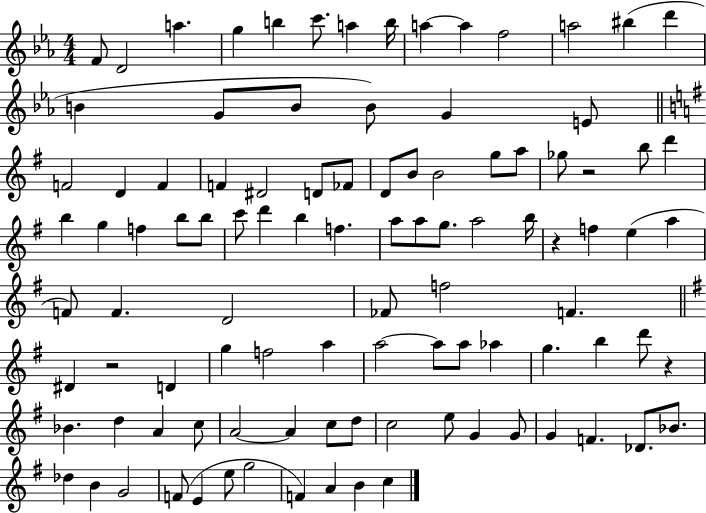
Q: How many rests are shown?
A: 4